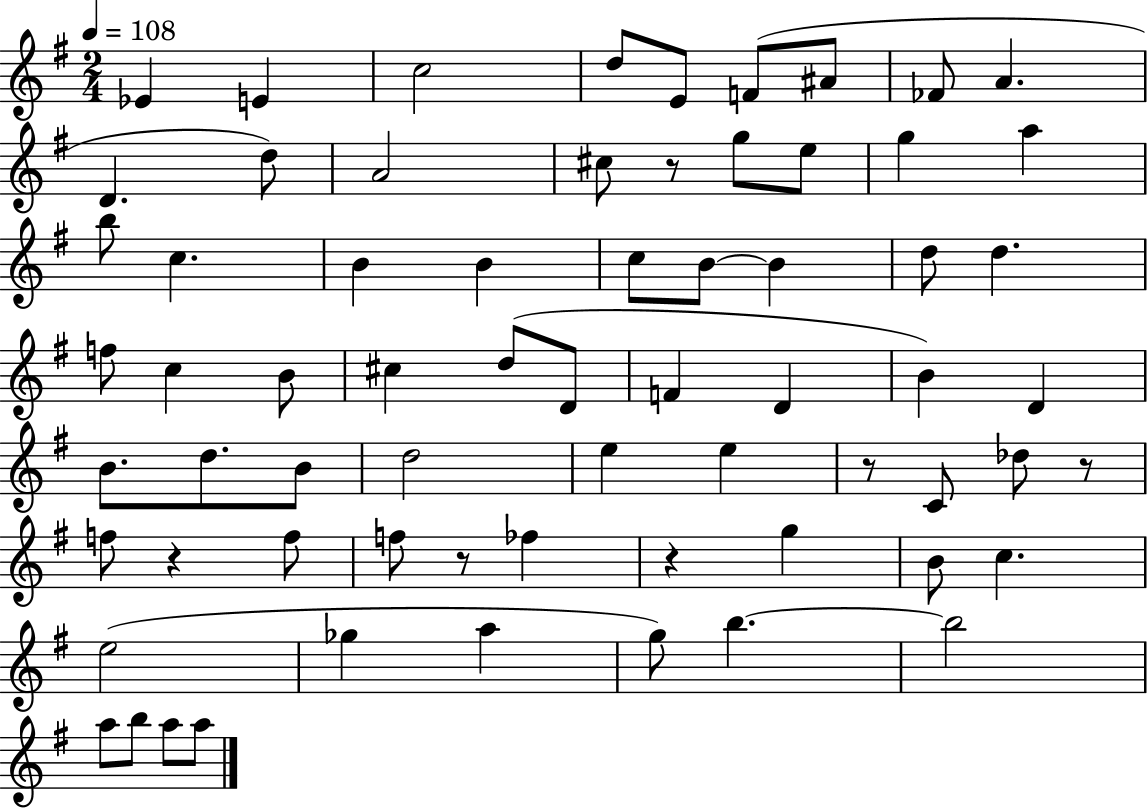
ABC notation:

X:1
T:
M:2/4
L:1/8
Q:1/4=108
K:G
_E2 =E2 | c4 | d E (=F ^A | _F A3 |
D3 d) | A4 | ^c z g e | g2 a2 |
b c3 | B2 B2 | c B- B2 | d d3 |
=f c2 B | ^c2 (d D | =F2 D2 | B2) D2 |
B3/2 d3/2 B | d4 | e2 e2 | z C _d z |
=f z2 =f | =f z _f2 | z2 g2 | B c3 |
(e4 | _g2 a2 | g) b3- | b4 |
a b a a |]